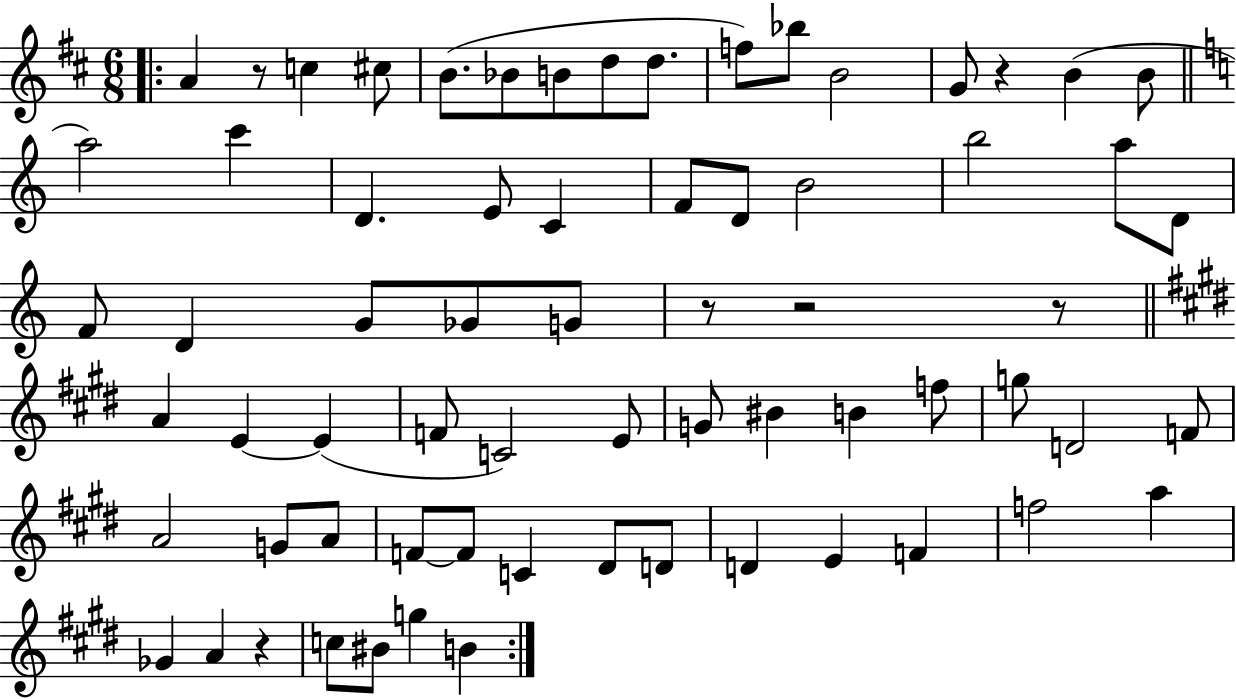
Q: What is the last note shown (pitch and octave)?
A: B4